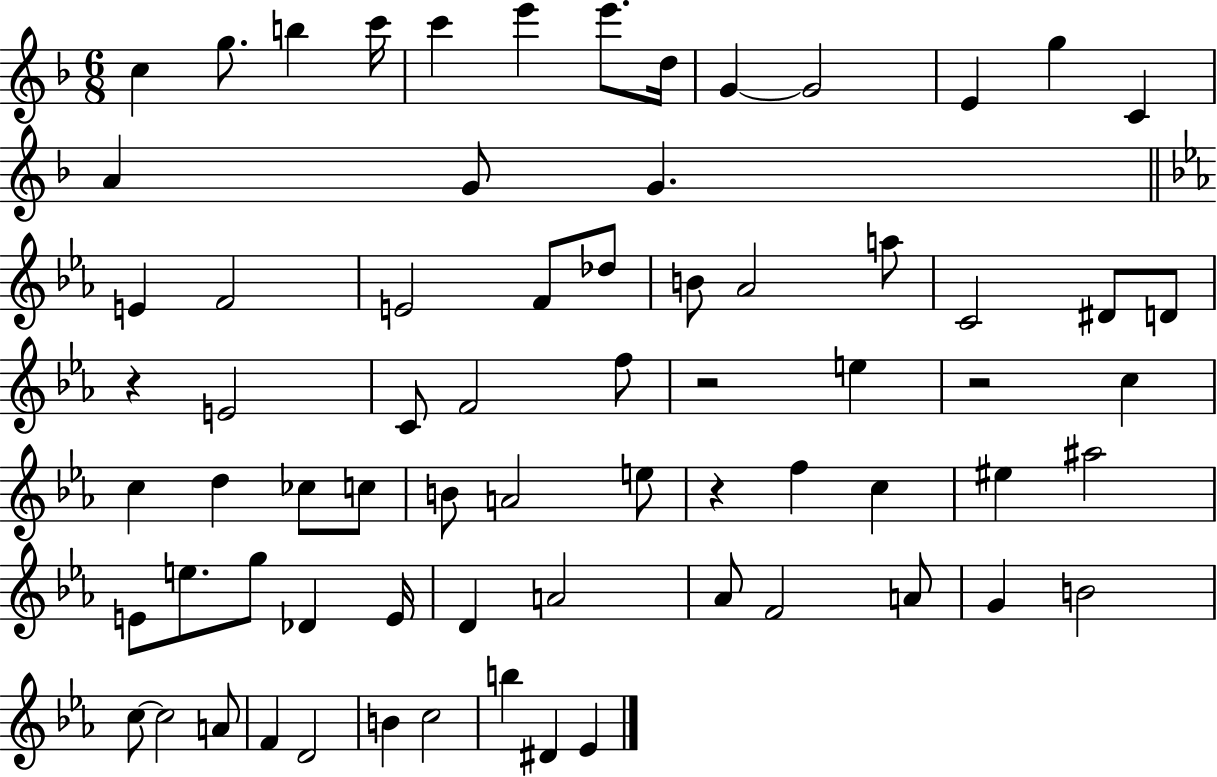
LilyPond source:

{
  \clef treble
  \numericTimeSignature
  \time 6/8
  \key f \major
  c''4 g''8. b''4 c'''16 | c'''4 e'''4 e'''8. d''16 | g'4~ g'2 | e'4 g''4 c'4 | \break a'4 g'8 g'4. | \bar "||" \break \key ees \major e'4 f'2 | e'2 f'8 des''8 | b'8 aes'2 a''8 | c'2 dis'8 d'8 | \break r4 e'2 | c'8 f'2 f''8 | r2 e''4 | r2 c''4 | \break c''4 d''4 ces''8 c''8 | b'8 a'2 e''8 | r4 f''4 c''4 | eis''4 ais''2 | \break e'8 e''8. g''8 des'4 e'16 | d'4 a'2 | aes'8 f'2 a'8 | g'4 b'2 | \break c''8~ c''2 a'8 | f'4 d'2 | b'4 c''2 | b''4 dis'4 ees'4 | \break \bar "|."
}